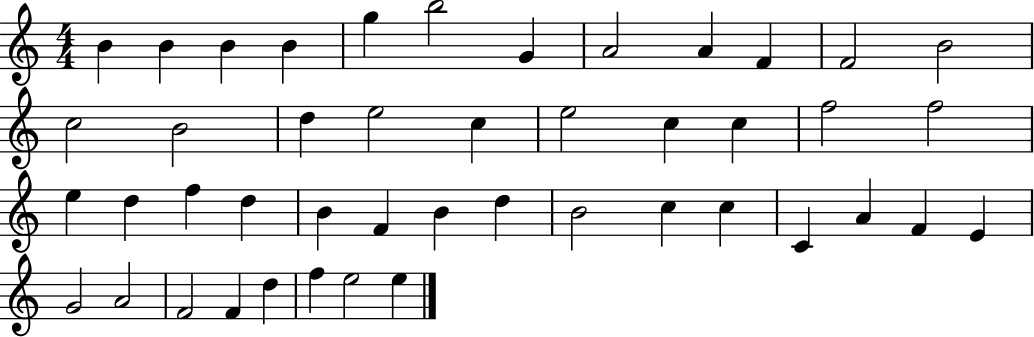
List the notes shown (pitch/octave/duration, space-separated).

B4/q B4/q B4/q B4/q G5/q B5/h G4/q A4/h A4/q F4/q F4/h B4/h C5/h B4/h D5/q E5/h C5/q E5/h C5/q C5/q F5/h F5/h E5/q D5/q F5/q D5/q B4/q F4/q B4/q D5/q B4/h C5/q C5/q C4/q A4/q F4/q E4/q G4/h A4/h F4/h F4/q D5/q F5/q E5/h E5/q